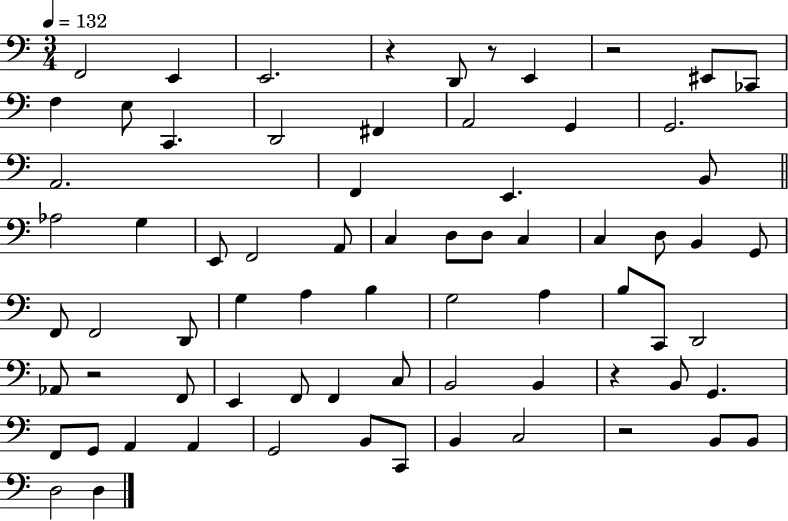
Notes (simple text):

F2/h E2/q E2/h. R/q D2/e R/e E2/q R/h E#2/e Cb2/e F3/q E3/e C2/q. D2/h F#2/q A2/h G2/q G2/h. A2/h. F2/q E2/q. B2/e Ab3/h G3/q E2/e F2/h A2/e C3/q D3/e D3/e C3/q C3/q D3/e B2/q G2/e F2/e F2/h D2/e G3/q A3/q B3/q G3/h A3/q B3/e C2/e D2/h Ab2/e R/h F2/e E2/q F2/e F2/q C3/e B2/h B2/q R/q B2/e G2/q. F2/e G2/e A2/q A2/q G2/h B2/e C2/e B2/q C3/h R/h B2/e B2/e D3/h D3/q